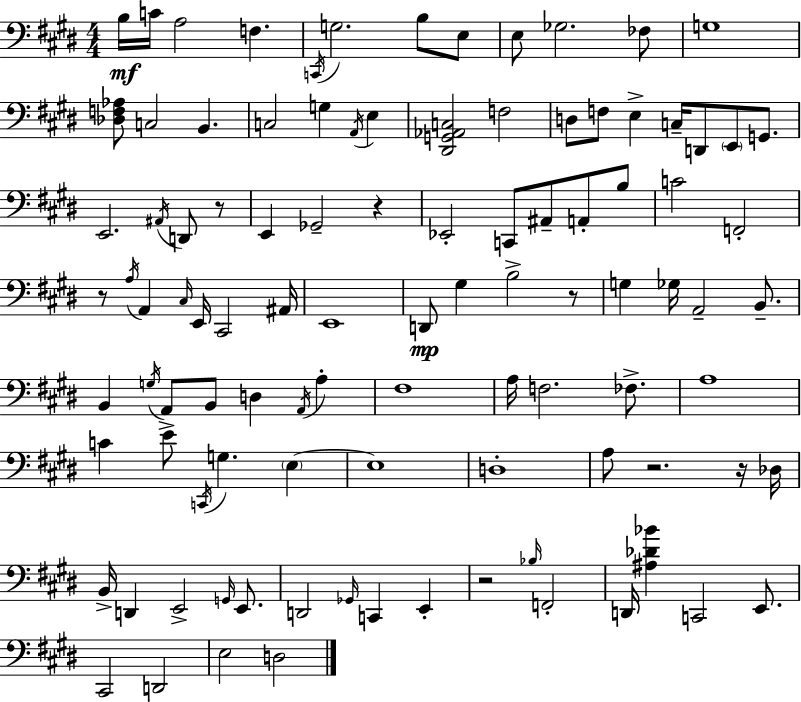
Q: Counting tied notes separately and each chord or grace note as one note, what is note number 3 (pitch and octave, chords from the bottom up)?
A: A3